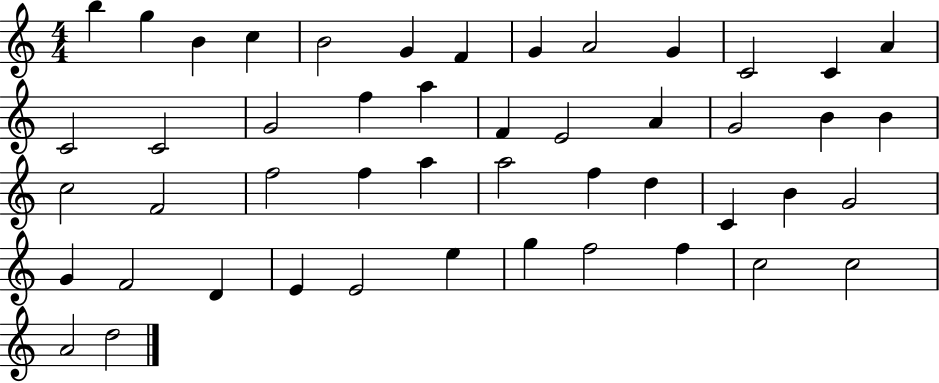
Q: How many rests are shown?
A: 0